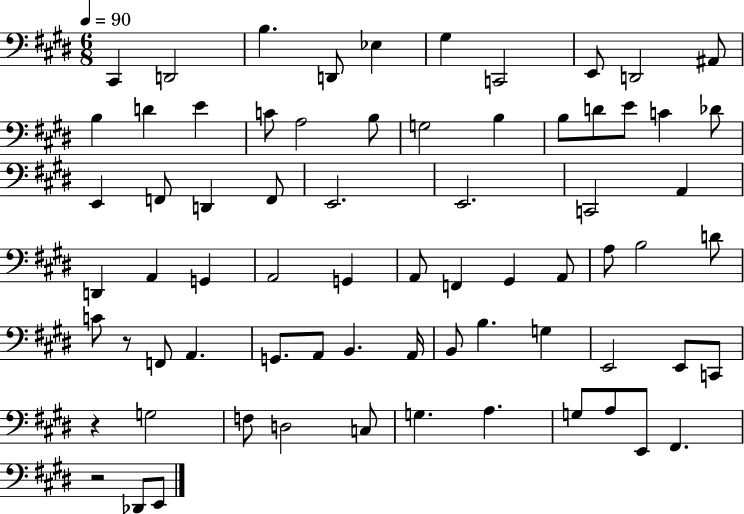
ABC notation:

X:1
T:
M:6/8
L:1/8
Q:1/4=90
K:E clef=bass
C,,2 =D,,4 | B,3 =D,, _E,2 | G,2 =C,,4 | E,, =D,,4 ^A,, |
B,2 =D2 E2 | =C A,4 B, | =G,4 B,2 | B, =D E =C2 _D |
E,,2 =F,, =D,,2 =F,, | E,,6 | E,,6 | =C,,4 A,,2 |
=D,,2 A,,2 =G,,2 | A,,4 =G,,2 | A,, =F,,2 G,,2 A,, | A, B,4 =D |
=C z =F,, A,,3 | =G,,3/2 A,, B,,3 A,,/2 | B,, B,3 =G,2 | E,,4 E,, =C,, |
z2 =G,4 | =F, =D,4 =C, | =G,3 A,3 | =G, A, E,, F,,3 |
z4 _D,, E,, |]